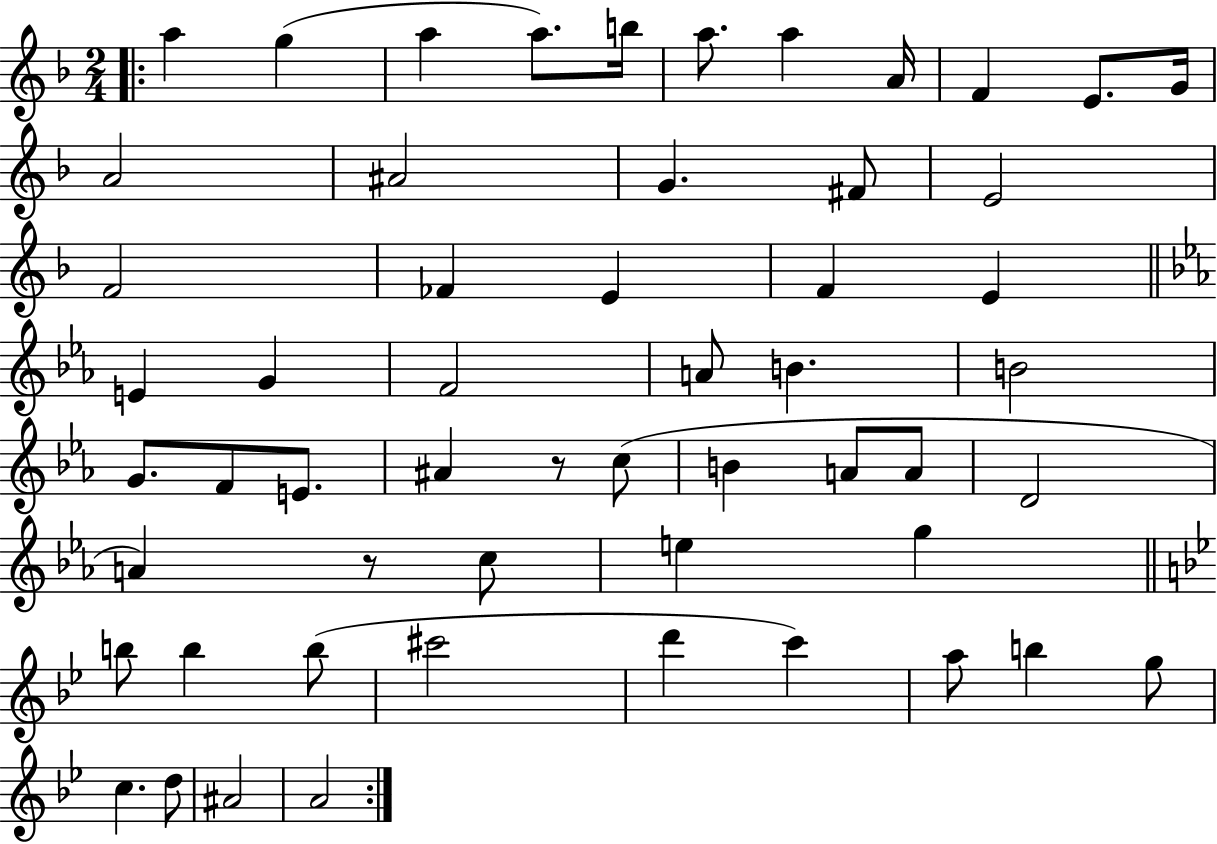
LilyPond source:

{
  \clef treble
  \numericTimeSignature
  \time 2/4
  \key f \major
  \repeat volta 2 { \bar ".|:" a''4 g''4( | a''4 a''8.) b''16 | a''8. a''4 a'16 | f'4 e'8. g'16 | \break a'2 | ais'2 | g'4. fis'8 | e'2 | \break f'2 | fes'4 e'4 | f'4 e'4 | \bar "||" \break \key ees \major e'4 g'4 | f'2 | a'8 b'4. | b'2 | \break g'8. f'8 e'8. | ais'4 r8 c''8( | b'4 a'8 a'8 | d'2 | \break a'4) r8 c''8 | e''4 g''4 | \bar "||" \break \key bes \major b''8 b''4 b''8( | cis'''2 | d'''4 c'''4) | a''8 b''4 g''8 | \break c''4. d''8 | ais'2 | a'2 | }
}